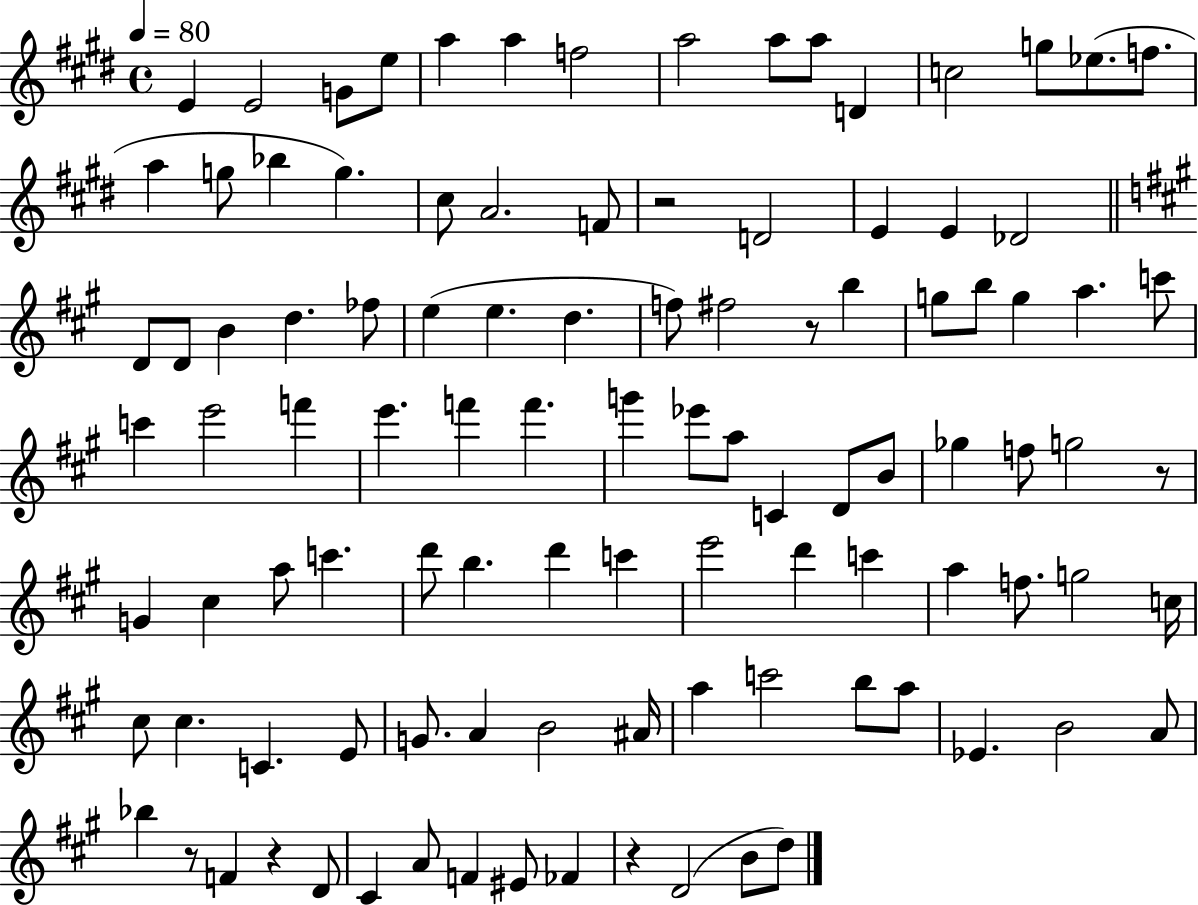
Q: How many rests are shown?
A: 6